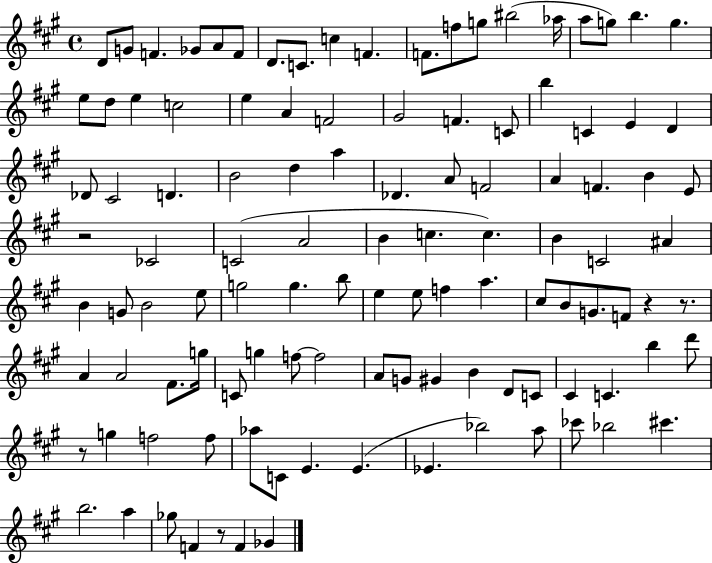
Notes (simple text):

D4/e G4/e F4/q. Gb4/e A4/e F4/e D4/e. C4/e. C5/q F4/q. F4/e. F5/e G5/e B#5/h Ab5/s A5/e G5/e B5/q. G5/q. E5/e D5/e E5/q C5/h E5/q A4/q F4/h G#4/h F4/q. C4/e B5/q C4/q E4/q D4/q Db4/e C#4/h D4/q. B4/h D5/q A5/q Db4/q. A4/e F4/h A4/q F4/q. B4/q E4/e R/h Cb4/h C4/h A4/h B4/q C5/q. C5/q. B4/q C4/h A#4/q B4/q G4/e B4/h E5/e G5/h G5/q. B5/e E5/q E5/e F5/q A5/q. C#5/e B4/e G4/e. F4/e R/q R/e. A4/q A4/h F#4/e. G5/s C4/e G5/q F5/e F5/h A4/e G4/e G#4/q B4/q D4/e C4/e C#4/q C4/q. B5/q D6/e R/e G5/q F5/h F5/e Ab5/e C4/e E4/q. E4/q. Eb4/q. Bb5/h A5/e Cb6/e Bb5/h C#6/q. B5/h. A5/q Gb5/e F4/q R/e F4/q Gb4/q